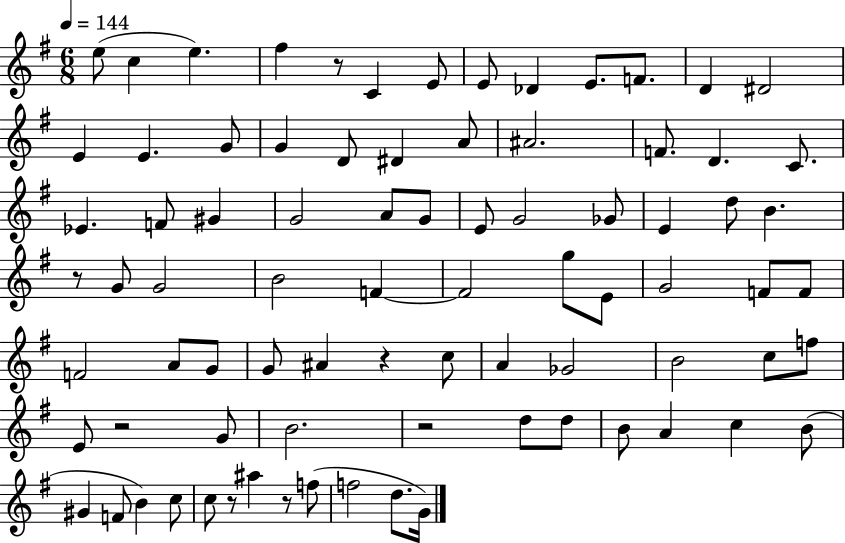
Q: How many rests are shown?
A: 7